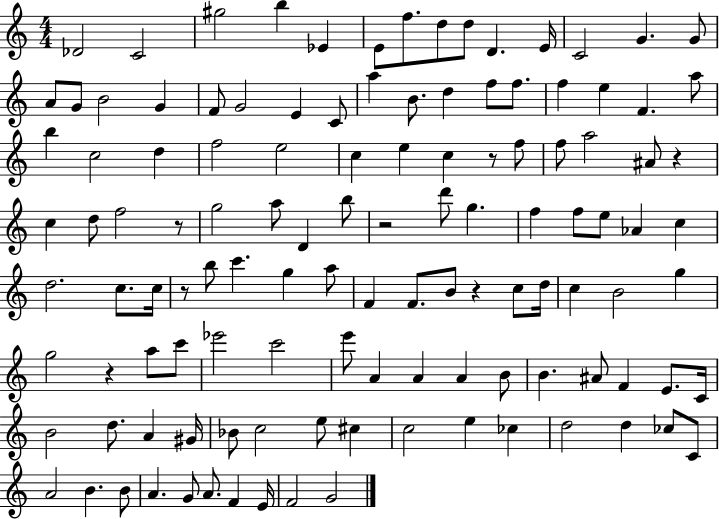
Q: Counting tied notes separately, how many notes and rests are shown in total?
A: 119